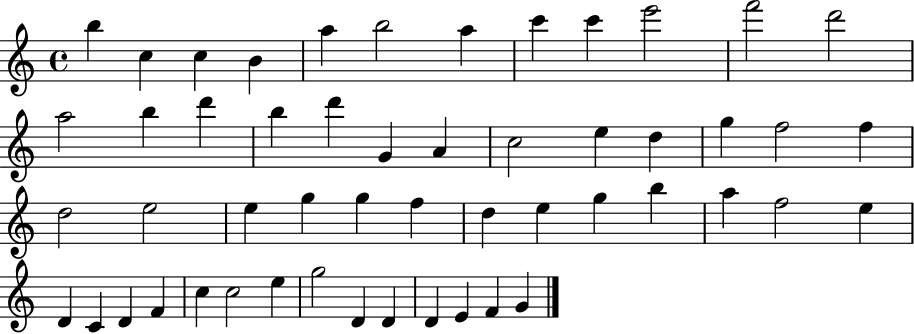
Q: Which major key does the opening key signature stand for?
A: C major